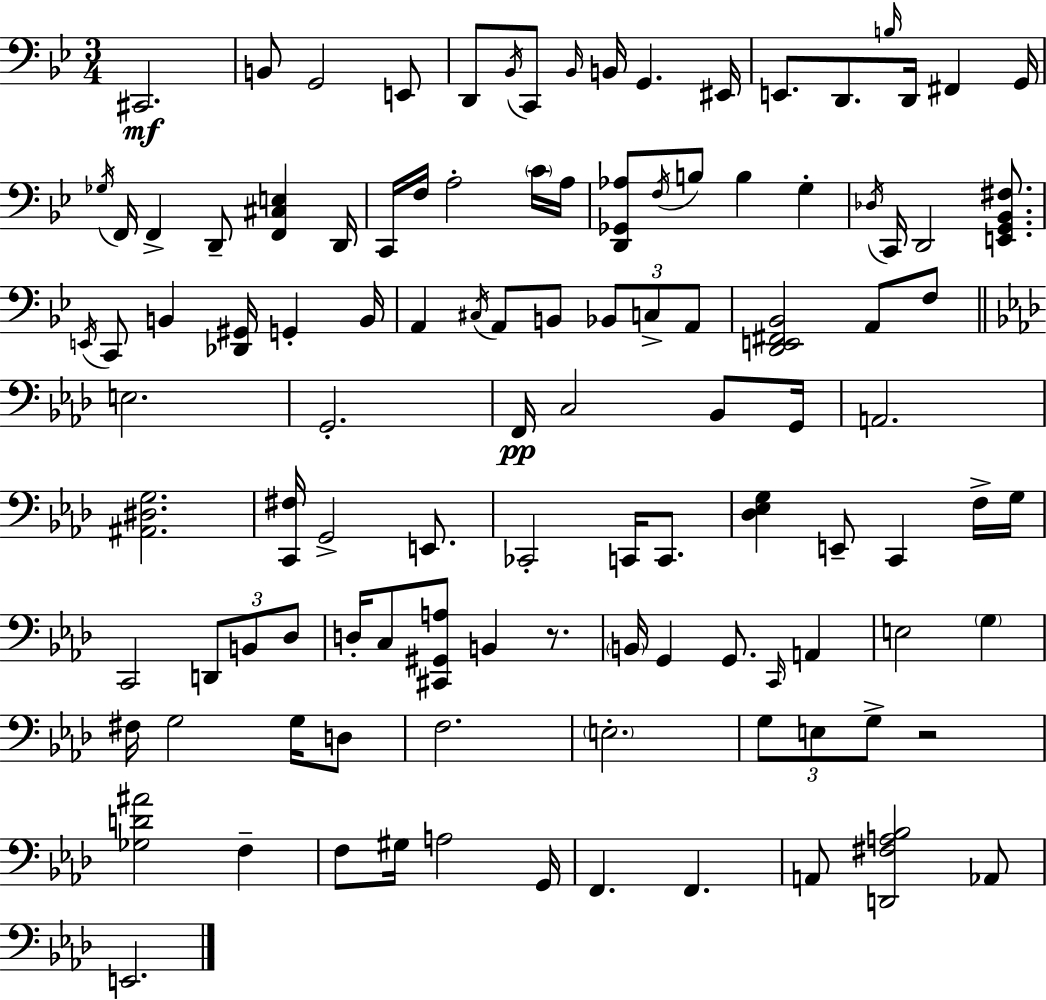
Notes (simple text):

C#2/h. B2/e G2/h E2/e D2/e {Bb2/s} C2/e {Bb2/s} B2/s G2/q. E#2/s E2/e. D2/e. {B3/s} D2/s F#2/q G2/s {Gb3/s} F2/s F2/q D2/e [F2,C#3,E3]/q D2/s C2/s F3/s A3/h C4/s A3/s [D2,Gb2,Ab3]/e {F3/s} B3/e B3/q G3/q {Db3/s} C2/s D2/h [E2,G2,Bb2,F#3]/e. {E2/s} C2/e B2/q [Db2,G#2]/s G2/q B2/s A2/q {C#3/s} A2/e B2/e 3(Bb2/e C3/e A2/e) [D2,E2,F#2,Bb2]/h A2/e F3/e E3/h. G2/h. F2/s C3/h Bb2/e G2/s A2/h. [A#2,D#3,G3]/h. [C2,F#3]/s G2/h E2/e. Cb2/h C2/s C2/e. [Db3,Eb3,G3]/q E2/e C2/q F3/s G3/s C2/h 3(D2/e B2/e Db3/e) D3/s C3/e [C#2,G#2,A3]/e B2/q R/e. B2/s G2/q G2/e. {C2/s} A2/q E3/h G3/q F#3/s G3/h G3/s D3/e F3/h. E3/h. 3(G3/e E3/e G3/e) R/h [Gb3,D4,A#4]/h F3/q F3/e G#3/s A3/h G2/s F2/q. F2/q. A2/e [D2,F#3,A3,Bb3]/h Ab2/e E2/h.